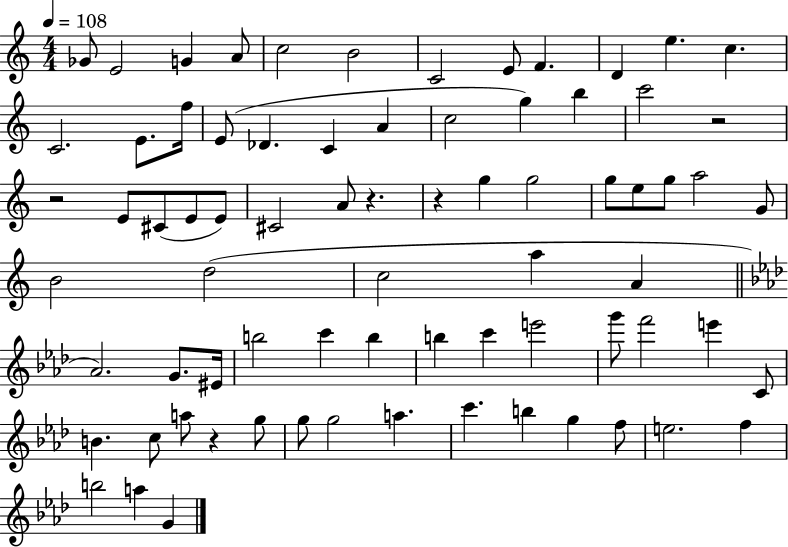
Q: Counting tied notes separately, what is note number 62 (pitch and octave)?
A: C6